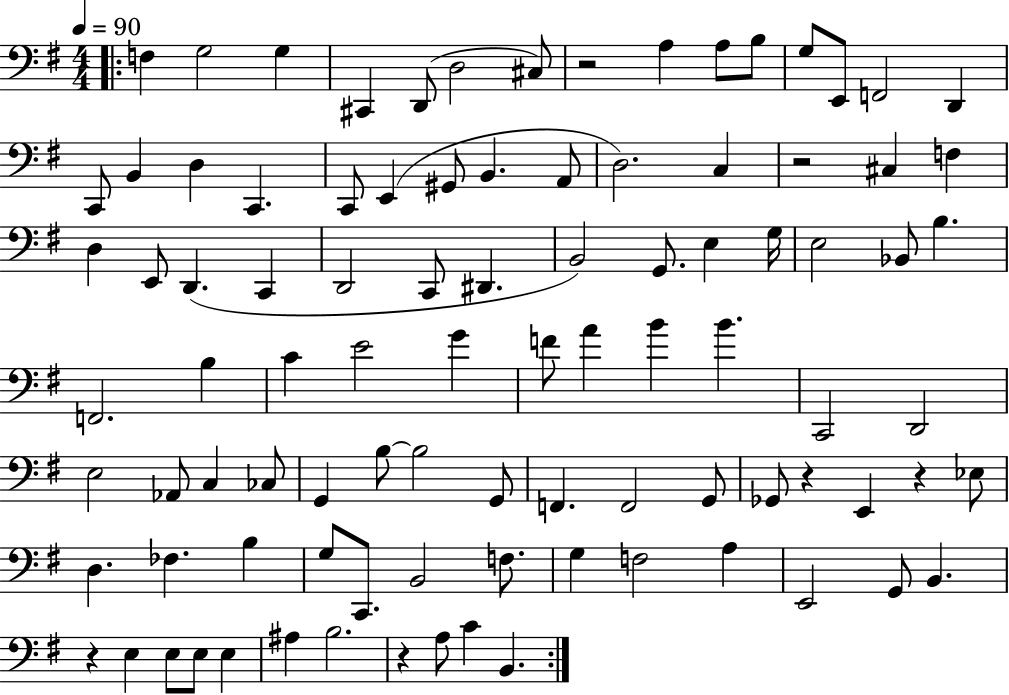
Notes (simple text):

F3/q G3/h G3/q C#2/q D2/e D3/h C#3/e R/h A3/q A3/e B3/e G3/e E2/e F2/h D2/q C2/e B2/q D3/q C2/q. C2/e E2/q G#2/e B2/q. A2/e D3/h. C3/q R/h C#3/q F3/q D3/q E2/e D2/q. C2/q D2/h C2/e D#2/q. B2/h G2/e. E3/q G3/s E3/h Bb2/e B3/q. F2/h. B3/q C4/q E4/h G4/q F4/e A4/q B4/q B4/q. C2/h D2/h E3/h Ab2/e C3/q Cb3/e G2/q B3/e B3/h G2/e F2/q. F2/h G2/e Gb2/e R/q E2/q R/q Eb3/e D3/q. Fb3/q. B3/q G3/e C2/e. B2/h F3/e. G3/q F3/h A3/q E2/h G2/e B2/q. R/q E3/q E3/e E3/e E3/q A#3/q B3/h. R/q A3/e C4/q B2/q.